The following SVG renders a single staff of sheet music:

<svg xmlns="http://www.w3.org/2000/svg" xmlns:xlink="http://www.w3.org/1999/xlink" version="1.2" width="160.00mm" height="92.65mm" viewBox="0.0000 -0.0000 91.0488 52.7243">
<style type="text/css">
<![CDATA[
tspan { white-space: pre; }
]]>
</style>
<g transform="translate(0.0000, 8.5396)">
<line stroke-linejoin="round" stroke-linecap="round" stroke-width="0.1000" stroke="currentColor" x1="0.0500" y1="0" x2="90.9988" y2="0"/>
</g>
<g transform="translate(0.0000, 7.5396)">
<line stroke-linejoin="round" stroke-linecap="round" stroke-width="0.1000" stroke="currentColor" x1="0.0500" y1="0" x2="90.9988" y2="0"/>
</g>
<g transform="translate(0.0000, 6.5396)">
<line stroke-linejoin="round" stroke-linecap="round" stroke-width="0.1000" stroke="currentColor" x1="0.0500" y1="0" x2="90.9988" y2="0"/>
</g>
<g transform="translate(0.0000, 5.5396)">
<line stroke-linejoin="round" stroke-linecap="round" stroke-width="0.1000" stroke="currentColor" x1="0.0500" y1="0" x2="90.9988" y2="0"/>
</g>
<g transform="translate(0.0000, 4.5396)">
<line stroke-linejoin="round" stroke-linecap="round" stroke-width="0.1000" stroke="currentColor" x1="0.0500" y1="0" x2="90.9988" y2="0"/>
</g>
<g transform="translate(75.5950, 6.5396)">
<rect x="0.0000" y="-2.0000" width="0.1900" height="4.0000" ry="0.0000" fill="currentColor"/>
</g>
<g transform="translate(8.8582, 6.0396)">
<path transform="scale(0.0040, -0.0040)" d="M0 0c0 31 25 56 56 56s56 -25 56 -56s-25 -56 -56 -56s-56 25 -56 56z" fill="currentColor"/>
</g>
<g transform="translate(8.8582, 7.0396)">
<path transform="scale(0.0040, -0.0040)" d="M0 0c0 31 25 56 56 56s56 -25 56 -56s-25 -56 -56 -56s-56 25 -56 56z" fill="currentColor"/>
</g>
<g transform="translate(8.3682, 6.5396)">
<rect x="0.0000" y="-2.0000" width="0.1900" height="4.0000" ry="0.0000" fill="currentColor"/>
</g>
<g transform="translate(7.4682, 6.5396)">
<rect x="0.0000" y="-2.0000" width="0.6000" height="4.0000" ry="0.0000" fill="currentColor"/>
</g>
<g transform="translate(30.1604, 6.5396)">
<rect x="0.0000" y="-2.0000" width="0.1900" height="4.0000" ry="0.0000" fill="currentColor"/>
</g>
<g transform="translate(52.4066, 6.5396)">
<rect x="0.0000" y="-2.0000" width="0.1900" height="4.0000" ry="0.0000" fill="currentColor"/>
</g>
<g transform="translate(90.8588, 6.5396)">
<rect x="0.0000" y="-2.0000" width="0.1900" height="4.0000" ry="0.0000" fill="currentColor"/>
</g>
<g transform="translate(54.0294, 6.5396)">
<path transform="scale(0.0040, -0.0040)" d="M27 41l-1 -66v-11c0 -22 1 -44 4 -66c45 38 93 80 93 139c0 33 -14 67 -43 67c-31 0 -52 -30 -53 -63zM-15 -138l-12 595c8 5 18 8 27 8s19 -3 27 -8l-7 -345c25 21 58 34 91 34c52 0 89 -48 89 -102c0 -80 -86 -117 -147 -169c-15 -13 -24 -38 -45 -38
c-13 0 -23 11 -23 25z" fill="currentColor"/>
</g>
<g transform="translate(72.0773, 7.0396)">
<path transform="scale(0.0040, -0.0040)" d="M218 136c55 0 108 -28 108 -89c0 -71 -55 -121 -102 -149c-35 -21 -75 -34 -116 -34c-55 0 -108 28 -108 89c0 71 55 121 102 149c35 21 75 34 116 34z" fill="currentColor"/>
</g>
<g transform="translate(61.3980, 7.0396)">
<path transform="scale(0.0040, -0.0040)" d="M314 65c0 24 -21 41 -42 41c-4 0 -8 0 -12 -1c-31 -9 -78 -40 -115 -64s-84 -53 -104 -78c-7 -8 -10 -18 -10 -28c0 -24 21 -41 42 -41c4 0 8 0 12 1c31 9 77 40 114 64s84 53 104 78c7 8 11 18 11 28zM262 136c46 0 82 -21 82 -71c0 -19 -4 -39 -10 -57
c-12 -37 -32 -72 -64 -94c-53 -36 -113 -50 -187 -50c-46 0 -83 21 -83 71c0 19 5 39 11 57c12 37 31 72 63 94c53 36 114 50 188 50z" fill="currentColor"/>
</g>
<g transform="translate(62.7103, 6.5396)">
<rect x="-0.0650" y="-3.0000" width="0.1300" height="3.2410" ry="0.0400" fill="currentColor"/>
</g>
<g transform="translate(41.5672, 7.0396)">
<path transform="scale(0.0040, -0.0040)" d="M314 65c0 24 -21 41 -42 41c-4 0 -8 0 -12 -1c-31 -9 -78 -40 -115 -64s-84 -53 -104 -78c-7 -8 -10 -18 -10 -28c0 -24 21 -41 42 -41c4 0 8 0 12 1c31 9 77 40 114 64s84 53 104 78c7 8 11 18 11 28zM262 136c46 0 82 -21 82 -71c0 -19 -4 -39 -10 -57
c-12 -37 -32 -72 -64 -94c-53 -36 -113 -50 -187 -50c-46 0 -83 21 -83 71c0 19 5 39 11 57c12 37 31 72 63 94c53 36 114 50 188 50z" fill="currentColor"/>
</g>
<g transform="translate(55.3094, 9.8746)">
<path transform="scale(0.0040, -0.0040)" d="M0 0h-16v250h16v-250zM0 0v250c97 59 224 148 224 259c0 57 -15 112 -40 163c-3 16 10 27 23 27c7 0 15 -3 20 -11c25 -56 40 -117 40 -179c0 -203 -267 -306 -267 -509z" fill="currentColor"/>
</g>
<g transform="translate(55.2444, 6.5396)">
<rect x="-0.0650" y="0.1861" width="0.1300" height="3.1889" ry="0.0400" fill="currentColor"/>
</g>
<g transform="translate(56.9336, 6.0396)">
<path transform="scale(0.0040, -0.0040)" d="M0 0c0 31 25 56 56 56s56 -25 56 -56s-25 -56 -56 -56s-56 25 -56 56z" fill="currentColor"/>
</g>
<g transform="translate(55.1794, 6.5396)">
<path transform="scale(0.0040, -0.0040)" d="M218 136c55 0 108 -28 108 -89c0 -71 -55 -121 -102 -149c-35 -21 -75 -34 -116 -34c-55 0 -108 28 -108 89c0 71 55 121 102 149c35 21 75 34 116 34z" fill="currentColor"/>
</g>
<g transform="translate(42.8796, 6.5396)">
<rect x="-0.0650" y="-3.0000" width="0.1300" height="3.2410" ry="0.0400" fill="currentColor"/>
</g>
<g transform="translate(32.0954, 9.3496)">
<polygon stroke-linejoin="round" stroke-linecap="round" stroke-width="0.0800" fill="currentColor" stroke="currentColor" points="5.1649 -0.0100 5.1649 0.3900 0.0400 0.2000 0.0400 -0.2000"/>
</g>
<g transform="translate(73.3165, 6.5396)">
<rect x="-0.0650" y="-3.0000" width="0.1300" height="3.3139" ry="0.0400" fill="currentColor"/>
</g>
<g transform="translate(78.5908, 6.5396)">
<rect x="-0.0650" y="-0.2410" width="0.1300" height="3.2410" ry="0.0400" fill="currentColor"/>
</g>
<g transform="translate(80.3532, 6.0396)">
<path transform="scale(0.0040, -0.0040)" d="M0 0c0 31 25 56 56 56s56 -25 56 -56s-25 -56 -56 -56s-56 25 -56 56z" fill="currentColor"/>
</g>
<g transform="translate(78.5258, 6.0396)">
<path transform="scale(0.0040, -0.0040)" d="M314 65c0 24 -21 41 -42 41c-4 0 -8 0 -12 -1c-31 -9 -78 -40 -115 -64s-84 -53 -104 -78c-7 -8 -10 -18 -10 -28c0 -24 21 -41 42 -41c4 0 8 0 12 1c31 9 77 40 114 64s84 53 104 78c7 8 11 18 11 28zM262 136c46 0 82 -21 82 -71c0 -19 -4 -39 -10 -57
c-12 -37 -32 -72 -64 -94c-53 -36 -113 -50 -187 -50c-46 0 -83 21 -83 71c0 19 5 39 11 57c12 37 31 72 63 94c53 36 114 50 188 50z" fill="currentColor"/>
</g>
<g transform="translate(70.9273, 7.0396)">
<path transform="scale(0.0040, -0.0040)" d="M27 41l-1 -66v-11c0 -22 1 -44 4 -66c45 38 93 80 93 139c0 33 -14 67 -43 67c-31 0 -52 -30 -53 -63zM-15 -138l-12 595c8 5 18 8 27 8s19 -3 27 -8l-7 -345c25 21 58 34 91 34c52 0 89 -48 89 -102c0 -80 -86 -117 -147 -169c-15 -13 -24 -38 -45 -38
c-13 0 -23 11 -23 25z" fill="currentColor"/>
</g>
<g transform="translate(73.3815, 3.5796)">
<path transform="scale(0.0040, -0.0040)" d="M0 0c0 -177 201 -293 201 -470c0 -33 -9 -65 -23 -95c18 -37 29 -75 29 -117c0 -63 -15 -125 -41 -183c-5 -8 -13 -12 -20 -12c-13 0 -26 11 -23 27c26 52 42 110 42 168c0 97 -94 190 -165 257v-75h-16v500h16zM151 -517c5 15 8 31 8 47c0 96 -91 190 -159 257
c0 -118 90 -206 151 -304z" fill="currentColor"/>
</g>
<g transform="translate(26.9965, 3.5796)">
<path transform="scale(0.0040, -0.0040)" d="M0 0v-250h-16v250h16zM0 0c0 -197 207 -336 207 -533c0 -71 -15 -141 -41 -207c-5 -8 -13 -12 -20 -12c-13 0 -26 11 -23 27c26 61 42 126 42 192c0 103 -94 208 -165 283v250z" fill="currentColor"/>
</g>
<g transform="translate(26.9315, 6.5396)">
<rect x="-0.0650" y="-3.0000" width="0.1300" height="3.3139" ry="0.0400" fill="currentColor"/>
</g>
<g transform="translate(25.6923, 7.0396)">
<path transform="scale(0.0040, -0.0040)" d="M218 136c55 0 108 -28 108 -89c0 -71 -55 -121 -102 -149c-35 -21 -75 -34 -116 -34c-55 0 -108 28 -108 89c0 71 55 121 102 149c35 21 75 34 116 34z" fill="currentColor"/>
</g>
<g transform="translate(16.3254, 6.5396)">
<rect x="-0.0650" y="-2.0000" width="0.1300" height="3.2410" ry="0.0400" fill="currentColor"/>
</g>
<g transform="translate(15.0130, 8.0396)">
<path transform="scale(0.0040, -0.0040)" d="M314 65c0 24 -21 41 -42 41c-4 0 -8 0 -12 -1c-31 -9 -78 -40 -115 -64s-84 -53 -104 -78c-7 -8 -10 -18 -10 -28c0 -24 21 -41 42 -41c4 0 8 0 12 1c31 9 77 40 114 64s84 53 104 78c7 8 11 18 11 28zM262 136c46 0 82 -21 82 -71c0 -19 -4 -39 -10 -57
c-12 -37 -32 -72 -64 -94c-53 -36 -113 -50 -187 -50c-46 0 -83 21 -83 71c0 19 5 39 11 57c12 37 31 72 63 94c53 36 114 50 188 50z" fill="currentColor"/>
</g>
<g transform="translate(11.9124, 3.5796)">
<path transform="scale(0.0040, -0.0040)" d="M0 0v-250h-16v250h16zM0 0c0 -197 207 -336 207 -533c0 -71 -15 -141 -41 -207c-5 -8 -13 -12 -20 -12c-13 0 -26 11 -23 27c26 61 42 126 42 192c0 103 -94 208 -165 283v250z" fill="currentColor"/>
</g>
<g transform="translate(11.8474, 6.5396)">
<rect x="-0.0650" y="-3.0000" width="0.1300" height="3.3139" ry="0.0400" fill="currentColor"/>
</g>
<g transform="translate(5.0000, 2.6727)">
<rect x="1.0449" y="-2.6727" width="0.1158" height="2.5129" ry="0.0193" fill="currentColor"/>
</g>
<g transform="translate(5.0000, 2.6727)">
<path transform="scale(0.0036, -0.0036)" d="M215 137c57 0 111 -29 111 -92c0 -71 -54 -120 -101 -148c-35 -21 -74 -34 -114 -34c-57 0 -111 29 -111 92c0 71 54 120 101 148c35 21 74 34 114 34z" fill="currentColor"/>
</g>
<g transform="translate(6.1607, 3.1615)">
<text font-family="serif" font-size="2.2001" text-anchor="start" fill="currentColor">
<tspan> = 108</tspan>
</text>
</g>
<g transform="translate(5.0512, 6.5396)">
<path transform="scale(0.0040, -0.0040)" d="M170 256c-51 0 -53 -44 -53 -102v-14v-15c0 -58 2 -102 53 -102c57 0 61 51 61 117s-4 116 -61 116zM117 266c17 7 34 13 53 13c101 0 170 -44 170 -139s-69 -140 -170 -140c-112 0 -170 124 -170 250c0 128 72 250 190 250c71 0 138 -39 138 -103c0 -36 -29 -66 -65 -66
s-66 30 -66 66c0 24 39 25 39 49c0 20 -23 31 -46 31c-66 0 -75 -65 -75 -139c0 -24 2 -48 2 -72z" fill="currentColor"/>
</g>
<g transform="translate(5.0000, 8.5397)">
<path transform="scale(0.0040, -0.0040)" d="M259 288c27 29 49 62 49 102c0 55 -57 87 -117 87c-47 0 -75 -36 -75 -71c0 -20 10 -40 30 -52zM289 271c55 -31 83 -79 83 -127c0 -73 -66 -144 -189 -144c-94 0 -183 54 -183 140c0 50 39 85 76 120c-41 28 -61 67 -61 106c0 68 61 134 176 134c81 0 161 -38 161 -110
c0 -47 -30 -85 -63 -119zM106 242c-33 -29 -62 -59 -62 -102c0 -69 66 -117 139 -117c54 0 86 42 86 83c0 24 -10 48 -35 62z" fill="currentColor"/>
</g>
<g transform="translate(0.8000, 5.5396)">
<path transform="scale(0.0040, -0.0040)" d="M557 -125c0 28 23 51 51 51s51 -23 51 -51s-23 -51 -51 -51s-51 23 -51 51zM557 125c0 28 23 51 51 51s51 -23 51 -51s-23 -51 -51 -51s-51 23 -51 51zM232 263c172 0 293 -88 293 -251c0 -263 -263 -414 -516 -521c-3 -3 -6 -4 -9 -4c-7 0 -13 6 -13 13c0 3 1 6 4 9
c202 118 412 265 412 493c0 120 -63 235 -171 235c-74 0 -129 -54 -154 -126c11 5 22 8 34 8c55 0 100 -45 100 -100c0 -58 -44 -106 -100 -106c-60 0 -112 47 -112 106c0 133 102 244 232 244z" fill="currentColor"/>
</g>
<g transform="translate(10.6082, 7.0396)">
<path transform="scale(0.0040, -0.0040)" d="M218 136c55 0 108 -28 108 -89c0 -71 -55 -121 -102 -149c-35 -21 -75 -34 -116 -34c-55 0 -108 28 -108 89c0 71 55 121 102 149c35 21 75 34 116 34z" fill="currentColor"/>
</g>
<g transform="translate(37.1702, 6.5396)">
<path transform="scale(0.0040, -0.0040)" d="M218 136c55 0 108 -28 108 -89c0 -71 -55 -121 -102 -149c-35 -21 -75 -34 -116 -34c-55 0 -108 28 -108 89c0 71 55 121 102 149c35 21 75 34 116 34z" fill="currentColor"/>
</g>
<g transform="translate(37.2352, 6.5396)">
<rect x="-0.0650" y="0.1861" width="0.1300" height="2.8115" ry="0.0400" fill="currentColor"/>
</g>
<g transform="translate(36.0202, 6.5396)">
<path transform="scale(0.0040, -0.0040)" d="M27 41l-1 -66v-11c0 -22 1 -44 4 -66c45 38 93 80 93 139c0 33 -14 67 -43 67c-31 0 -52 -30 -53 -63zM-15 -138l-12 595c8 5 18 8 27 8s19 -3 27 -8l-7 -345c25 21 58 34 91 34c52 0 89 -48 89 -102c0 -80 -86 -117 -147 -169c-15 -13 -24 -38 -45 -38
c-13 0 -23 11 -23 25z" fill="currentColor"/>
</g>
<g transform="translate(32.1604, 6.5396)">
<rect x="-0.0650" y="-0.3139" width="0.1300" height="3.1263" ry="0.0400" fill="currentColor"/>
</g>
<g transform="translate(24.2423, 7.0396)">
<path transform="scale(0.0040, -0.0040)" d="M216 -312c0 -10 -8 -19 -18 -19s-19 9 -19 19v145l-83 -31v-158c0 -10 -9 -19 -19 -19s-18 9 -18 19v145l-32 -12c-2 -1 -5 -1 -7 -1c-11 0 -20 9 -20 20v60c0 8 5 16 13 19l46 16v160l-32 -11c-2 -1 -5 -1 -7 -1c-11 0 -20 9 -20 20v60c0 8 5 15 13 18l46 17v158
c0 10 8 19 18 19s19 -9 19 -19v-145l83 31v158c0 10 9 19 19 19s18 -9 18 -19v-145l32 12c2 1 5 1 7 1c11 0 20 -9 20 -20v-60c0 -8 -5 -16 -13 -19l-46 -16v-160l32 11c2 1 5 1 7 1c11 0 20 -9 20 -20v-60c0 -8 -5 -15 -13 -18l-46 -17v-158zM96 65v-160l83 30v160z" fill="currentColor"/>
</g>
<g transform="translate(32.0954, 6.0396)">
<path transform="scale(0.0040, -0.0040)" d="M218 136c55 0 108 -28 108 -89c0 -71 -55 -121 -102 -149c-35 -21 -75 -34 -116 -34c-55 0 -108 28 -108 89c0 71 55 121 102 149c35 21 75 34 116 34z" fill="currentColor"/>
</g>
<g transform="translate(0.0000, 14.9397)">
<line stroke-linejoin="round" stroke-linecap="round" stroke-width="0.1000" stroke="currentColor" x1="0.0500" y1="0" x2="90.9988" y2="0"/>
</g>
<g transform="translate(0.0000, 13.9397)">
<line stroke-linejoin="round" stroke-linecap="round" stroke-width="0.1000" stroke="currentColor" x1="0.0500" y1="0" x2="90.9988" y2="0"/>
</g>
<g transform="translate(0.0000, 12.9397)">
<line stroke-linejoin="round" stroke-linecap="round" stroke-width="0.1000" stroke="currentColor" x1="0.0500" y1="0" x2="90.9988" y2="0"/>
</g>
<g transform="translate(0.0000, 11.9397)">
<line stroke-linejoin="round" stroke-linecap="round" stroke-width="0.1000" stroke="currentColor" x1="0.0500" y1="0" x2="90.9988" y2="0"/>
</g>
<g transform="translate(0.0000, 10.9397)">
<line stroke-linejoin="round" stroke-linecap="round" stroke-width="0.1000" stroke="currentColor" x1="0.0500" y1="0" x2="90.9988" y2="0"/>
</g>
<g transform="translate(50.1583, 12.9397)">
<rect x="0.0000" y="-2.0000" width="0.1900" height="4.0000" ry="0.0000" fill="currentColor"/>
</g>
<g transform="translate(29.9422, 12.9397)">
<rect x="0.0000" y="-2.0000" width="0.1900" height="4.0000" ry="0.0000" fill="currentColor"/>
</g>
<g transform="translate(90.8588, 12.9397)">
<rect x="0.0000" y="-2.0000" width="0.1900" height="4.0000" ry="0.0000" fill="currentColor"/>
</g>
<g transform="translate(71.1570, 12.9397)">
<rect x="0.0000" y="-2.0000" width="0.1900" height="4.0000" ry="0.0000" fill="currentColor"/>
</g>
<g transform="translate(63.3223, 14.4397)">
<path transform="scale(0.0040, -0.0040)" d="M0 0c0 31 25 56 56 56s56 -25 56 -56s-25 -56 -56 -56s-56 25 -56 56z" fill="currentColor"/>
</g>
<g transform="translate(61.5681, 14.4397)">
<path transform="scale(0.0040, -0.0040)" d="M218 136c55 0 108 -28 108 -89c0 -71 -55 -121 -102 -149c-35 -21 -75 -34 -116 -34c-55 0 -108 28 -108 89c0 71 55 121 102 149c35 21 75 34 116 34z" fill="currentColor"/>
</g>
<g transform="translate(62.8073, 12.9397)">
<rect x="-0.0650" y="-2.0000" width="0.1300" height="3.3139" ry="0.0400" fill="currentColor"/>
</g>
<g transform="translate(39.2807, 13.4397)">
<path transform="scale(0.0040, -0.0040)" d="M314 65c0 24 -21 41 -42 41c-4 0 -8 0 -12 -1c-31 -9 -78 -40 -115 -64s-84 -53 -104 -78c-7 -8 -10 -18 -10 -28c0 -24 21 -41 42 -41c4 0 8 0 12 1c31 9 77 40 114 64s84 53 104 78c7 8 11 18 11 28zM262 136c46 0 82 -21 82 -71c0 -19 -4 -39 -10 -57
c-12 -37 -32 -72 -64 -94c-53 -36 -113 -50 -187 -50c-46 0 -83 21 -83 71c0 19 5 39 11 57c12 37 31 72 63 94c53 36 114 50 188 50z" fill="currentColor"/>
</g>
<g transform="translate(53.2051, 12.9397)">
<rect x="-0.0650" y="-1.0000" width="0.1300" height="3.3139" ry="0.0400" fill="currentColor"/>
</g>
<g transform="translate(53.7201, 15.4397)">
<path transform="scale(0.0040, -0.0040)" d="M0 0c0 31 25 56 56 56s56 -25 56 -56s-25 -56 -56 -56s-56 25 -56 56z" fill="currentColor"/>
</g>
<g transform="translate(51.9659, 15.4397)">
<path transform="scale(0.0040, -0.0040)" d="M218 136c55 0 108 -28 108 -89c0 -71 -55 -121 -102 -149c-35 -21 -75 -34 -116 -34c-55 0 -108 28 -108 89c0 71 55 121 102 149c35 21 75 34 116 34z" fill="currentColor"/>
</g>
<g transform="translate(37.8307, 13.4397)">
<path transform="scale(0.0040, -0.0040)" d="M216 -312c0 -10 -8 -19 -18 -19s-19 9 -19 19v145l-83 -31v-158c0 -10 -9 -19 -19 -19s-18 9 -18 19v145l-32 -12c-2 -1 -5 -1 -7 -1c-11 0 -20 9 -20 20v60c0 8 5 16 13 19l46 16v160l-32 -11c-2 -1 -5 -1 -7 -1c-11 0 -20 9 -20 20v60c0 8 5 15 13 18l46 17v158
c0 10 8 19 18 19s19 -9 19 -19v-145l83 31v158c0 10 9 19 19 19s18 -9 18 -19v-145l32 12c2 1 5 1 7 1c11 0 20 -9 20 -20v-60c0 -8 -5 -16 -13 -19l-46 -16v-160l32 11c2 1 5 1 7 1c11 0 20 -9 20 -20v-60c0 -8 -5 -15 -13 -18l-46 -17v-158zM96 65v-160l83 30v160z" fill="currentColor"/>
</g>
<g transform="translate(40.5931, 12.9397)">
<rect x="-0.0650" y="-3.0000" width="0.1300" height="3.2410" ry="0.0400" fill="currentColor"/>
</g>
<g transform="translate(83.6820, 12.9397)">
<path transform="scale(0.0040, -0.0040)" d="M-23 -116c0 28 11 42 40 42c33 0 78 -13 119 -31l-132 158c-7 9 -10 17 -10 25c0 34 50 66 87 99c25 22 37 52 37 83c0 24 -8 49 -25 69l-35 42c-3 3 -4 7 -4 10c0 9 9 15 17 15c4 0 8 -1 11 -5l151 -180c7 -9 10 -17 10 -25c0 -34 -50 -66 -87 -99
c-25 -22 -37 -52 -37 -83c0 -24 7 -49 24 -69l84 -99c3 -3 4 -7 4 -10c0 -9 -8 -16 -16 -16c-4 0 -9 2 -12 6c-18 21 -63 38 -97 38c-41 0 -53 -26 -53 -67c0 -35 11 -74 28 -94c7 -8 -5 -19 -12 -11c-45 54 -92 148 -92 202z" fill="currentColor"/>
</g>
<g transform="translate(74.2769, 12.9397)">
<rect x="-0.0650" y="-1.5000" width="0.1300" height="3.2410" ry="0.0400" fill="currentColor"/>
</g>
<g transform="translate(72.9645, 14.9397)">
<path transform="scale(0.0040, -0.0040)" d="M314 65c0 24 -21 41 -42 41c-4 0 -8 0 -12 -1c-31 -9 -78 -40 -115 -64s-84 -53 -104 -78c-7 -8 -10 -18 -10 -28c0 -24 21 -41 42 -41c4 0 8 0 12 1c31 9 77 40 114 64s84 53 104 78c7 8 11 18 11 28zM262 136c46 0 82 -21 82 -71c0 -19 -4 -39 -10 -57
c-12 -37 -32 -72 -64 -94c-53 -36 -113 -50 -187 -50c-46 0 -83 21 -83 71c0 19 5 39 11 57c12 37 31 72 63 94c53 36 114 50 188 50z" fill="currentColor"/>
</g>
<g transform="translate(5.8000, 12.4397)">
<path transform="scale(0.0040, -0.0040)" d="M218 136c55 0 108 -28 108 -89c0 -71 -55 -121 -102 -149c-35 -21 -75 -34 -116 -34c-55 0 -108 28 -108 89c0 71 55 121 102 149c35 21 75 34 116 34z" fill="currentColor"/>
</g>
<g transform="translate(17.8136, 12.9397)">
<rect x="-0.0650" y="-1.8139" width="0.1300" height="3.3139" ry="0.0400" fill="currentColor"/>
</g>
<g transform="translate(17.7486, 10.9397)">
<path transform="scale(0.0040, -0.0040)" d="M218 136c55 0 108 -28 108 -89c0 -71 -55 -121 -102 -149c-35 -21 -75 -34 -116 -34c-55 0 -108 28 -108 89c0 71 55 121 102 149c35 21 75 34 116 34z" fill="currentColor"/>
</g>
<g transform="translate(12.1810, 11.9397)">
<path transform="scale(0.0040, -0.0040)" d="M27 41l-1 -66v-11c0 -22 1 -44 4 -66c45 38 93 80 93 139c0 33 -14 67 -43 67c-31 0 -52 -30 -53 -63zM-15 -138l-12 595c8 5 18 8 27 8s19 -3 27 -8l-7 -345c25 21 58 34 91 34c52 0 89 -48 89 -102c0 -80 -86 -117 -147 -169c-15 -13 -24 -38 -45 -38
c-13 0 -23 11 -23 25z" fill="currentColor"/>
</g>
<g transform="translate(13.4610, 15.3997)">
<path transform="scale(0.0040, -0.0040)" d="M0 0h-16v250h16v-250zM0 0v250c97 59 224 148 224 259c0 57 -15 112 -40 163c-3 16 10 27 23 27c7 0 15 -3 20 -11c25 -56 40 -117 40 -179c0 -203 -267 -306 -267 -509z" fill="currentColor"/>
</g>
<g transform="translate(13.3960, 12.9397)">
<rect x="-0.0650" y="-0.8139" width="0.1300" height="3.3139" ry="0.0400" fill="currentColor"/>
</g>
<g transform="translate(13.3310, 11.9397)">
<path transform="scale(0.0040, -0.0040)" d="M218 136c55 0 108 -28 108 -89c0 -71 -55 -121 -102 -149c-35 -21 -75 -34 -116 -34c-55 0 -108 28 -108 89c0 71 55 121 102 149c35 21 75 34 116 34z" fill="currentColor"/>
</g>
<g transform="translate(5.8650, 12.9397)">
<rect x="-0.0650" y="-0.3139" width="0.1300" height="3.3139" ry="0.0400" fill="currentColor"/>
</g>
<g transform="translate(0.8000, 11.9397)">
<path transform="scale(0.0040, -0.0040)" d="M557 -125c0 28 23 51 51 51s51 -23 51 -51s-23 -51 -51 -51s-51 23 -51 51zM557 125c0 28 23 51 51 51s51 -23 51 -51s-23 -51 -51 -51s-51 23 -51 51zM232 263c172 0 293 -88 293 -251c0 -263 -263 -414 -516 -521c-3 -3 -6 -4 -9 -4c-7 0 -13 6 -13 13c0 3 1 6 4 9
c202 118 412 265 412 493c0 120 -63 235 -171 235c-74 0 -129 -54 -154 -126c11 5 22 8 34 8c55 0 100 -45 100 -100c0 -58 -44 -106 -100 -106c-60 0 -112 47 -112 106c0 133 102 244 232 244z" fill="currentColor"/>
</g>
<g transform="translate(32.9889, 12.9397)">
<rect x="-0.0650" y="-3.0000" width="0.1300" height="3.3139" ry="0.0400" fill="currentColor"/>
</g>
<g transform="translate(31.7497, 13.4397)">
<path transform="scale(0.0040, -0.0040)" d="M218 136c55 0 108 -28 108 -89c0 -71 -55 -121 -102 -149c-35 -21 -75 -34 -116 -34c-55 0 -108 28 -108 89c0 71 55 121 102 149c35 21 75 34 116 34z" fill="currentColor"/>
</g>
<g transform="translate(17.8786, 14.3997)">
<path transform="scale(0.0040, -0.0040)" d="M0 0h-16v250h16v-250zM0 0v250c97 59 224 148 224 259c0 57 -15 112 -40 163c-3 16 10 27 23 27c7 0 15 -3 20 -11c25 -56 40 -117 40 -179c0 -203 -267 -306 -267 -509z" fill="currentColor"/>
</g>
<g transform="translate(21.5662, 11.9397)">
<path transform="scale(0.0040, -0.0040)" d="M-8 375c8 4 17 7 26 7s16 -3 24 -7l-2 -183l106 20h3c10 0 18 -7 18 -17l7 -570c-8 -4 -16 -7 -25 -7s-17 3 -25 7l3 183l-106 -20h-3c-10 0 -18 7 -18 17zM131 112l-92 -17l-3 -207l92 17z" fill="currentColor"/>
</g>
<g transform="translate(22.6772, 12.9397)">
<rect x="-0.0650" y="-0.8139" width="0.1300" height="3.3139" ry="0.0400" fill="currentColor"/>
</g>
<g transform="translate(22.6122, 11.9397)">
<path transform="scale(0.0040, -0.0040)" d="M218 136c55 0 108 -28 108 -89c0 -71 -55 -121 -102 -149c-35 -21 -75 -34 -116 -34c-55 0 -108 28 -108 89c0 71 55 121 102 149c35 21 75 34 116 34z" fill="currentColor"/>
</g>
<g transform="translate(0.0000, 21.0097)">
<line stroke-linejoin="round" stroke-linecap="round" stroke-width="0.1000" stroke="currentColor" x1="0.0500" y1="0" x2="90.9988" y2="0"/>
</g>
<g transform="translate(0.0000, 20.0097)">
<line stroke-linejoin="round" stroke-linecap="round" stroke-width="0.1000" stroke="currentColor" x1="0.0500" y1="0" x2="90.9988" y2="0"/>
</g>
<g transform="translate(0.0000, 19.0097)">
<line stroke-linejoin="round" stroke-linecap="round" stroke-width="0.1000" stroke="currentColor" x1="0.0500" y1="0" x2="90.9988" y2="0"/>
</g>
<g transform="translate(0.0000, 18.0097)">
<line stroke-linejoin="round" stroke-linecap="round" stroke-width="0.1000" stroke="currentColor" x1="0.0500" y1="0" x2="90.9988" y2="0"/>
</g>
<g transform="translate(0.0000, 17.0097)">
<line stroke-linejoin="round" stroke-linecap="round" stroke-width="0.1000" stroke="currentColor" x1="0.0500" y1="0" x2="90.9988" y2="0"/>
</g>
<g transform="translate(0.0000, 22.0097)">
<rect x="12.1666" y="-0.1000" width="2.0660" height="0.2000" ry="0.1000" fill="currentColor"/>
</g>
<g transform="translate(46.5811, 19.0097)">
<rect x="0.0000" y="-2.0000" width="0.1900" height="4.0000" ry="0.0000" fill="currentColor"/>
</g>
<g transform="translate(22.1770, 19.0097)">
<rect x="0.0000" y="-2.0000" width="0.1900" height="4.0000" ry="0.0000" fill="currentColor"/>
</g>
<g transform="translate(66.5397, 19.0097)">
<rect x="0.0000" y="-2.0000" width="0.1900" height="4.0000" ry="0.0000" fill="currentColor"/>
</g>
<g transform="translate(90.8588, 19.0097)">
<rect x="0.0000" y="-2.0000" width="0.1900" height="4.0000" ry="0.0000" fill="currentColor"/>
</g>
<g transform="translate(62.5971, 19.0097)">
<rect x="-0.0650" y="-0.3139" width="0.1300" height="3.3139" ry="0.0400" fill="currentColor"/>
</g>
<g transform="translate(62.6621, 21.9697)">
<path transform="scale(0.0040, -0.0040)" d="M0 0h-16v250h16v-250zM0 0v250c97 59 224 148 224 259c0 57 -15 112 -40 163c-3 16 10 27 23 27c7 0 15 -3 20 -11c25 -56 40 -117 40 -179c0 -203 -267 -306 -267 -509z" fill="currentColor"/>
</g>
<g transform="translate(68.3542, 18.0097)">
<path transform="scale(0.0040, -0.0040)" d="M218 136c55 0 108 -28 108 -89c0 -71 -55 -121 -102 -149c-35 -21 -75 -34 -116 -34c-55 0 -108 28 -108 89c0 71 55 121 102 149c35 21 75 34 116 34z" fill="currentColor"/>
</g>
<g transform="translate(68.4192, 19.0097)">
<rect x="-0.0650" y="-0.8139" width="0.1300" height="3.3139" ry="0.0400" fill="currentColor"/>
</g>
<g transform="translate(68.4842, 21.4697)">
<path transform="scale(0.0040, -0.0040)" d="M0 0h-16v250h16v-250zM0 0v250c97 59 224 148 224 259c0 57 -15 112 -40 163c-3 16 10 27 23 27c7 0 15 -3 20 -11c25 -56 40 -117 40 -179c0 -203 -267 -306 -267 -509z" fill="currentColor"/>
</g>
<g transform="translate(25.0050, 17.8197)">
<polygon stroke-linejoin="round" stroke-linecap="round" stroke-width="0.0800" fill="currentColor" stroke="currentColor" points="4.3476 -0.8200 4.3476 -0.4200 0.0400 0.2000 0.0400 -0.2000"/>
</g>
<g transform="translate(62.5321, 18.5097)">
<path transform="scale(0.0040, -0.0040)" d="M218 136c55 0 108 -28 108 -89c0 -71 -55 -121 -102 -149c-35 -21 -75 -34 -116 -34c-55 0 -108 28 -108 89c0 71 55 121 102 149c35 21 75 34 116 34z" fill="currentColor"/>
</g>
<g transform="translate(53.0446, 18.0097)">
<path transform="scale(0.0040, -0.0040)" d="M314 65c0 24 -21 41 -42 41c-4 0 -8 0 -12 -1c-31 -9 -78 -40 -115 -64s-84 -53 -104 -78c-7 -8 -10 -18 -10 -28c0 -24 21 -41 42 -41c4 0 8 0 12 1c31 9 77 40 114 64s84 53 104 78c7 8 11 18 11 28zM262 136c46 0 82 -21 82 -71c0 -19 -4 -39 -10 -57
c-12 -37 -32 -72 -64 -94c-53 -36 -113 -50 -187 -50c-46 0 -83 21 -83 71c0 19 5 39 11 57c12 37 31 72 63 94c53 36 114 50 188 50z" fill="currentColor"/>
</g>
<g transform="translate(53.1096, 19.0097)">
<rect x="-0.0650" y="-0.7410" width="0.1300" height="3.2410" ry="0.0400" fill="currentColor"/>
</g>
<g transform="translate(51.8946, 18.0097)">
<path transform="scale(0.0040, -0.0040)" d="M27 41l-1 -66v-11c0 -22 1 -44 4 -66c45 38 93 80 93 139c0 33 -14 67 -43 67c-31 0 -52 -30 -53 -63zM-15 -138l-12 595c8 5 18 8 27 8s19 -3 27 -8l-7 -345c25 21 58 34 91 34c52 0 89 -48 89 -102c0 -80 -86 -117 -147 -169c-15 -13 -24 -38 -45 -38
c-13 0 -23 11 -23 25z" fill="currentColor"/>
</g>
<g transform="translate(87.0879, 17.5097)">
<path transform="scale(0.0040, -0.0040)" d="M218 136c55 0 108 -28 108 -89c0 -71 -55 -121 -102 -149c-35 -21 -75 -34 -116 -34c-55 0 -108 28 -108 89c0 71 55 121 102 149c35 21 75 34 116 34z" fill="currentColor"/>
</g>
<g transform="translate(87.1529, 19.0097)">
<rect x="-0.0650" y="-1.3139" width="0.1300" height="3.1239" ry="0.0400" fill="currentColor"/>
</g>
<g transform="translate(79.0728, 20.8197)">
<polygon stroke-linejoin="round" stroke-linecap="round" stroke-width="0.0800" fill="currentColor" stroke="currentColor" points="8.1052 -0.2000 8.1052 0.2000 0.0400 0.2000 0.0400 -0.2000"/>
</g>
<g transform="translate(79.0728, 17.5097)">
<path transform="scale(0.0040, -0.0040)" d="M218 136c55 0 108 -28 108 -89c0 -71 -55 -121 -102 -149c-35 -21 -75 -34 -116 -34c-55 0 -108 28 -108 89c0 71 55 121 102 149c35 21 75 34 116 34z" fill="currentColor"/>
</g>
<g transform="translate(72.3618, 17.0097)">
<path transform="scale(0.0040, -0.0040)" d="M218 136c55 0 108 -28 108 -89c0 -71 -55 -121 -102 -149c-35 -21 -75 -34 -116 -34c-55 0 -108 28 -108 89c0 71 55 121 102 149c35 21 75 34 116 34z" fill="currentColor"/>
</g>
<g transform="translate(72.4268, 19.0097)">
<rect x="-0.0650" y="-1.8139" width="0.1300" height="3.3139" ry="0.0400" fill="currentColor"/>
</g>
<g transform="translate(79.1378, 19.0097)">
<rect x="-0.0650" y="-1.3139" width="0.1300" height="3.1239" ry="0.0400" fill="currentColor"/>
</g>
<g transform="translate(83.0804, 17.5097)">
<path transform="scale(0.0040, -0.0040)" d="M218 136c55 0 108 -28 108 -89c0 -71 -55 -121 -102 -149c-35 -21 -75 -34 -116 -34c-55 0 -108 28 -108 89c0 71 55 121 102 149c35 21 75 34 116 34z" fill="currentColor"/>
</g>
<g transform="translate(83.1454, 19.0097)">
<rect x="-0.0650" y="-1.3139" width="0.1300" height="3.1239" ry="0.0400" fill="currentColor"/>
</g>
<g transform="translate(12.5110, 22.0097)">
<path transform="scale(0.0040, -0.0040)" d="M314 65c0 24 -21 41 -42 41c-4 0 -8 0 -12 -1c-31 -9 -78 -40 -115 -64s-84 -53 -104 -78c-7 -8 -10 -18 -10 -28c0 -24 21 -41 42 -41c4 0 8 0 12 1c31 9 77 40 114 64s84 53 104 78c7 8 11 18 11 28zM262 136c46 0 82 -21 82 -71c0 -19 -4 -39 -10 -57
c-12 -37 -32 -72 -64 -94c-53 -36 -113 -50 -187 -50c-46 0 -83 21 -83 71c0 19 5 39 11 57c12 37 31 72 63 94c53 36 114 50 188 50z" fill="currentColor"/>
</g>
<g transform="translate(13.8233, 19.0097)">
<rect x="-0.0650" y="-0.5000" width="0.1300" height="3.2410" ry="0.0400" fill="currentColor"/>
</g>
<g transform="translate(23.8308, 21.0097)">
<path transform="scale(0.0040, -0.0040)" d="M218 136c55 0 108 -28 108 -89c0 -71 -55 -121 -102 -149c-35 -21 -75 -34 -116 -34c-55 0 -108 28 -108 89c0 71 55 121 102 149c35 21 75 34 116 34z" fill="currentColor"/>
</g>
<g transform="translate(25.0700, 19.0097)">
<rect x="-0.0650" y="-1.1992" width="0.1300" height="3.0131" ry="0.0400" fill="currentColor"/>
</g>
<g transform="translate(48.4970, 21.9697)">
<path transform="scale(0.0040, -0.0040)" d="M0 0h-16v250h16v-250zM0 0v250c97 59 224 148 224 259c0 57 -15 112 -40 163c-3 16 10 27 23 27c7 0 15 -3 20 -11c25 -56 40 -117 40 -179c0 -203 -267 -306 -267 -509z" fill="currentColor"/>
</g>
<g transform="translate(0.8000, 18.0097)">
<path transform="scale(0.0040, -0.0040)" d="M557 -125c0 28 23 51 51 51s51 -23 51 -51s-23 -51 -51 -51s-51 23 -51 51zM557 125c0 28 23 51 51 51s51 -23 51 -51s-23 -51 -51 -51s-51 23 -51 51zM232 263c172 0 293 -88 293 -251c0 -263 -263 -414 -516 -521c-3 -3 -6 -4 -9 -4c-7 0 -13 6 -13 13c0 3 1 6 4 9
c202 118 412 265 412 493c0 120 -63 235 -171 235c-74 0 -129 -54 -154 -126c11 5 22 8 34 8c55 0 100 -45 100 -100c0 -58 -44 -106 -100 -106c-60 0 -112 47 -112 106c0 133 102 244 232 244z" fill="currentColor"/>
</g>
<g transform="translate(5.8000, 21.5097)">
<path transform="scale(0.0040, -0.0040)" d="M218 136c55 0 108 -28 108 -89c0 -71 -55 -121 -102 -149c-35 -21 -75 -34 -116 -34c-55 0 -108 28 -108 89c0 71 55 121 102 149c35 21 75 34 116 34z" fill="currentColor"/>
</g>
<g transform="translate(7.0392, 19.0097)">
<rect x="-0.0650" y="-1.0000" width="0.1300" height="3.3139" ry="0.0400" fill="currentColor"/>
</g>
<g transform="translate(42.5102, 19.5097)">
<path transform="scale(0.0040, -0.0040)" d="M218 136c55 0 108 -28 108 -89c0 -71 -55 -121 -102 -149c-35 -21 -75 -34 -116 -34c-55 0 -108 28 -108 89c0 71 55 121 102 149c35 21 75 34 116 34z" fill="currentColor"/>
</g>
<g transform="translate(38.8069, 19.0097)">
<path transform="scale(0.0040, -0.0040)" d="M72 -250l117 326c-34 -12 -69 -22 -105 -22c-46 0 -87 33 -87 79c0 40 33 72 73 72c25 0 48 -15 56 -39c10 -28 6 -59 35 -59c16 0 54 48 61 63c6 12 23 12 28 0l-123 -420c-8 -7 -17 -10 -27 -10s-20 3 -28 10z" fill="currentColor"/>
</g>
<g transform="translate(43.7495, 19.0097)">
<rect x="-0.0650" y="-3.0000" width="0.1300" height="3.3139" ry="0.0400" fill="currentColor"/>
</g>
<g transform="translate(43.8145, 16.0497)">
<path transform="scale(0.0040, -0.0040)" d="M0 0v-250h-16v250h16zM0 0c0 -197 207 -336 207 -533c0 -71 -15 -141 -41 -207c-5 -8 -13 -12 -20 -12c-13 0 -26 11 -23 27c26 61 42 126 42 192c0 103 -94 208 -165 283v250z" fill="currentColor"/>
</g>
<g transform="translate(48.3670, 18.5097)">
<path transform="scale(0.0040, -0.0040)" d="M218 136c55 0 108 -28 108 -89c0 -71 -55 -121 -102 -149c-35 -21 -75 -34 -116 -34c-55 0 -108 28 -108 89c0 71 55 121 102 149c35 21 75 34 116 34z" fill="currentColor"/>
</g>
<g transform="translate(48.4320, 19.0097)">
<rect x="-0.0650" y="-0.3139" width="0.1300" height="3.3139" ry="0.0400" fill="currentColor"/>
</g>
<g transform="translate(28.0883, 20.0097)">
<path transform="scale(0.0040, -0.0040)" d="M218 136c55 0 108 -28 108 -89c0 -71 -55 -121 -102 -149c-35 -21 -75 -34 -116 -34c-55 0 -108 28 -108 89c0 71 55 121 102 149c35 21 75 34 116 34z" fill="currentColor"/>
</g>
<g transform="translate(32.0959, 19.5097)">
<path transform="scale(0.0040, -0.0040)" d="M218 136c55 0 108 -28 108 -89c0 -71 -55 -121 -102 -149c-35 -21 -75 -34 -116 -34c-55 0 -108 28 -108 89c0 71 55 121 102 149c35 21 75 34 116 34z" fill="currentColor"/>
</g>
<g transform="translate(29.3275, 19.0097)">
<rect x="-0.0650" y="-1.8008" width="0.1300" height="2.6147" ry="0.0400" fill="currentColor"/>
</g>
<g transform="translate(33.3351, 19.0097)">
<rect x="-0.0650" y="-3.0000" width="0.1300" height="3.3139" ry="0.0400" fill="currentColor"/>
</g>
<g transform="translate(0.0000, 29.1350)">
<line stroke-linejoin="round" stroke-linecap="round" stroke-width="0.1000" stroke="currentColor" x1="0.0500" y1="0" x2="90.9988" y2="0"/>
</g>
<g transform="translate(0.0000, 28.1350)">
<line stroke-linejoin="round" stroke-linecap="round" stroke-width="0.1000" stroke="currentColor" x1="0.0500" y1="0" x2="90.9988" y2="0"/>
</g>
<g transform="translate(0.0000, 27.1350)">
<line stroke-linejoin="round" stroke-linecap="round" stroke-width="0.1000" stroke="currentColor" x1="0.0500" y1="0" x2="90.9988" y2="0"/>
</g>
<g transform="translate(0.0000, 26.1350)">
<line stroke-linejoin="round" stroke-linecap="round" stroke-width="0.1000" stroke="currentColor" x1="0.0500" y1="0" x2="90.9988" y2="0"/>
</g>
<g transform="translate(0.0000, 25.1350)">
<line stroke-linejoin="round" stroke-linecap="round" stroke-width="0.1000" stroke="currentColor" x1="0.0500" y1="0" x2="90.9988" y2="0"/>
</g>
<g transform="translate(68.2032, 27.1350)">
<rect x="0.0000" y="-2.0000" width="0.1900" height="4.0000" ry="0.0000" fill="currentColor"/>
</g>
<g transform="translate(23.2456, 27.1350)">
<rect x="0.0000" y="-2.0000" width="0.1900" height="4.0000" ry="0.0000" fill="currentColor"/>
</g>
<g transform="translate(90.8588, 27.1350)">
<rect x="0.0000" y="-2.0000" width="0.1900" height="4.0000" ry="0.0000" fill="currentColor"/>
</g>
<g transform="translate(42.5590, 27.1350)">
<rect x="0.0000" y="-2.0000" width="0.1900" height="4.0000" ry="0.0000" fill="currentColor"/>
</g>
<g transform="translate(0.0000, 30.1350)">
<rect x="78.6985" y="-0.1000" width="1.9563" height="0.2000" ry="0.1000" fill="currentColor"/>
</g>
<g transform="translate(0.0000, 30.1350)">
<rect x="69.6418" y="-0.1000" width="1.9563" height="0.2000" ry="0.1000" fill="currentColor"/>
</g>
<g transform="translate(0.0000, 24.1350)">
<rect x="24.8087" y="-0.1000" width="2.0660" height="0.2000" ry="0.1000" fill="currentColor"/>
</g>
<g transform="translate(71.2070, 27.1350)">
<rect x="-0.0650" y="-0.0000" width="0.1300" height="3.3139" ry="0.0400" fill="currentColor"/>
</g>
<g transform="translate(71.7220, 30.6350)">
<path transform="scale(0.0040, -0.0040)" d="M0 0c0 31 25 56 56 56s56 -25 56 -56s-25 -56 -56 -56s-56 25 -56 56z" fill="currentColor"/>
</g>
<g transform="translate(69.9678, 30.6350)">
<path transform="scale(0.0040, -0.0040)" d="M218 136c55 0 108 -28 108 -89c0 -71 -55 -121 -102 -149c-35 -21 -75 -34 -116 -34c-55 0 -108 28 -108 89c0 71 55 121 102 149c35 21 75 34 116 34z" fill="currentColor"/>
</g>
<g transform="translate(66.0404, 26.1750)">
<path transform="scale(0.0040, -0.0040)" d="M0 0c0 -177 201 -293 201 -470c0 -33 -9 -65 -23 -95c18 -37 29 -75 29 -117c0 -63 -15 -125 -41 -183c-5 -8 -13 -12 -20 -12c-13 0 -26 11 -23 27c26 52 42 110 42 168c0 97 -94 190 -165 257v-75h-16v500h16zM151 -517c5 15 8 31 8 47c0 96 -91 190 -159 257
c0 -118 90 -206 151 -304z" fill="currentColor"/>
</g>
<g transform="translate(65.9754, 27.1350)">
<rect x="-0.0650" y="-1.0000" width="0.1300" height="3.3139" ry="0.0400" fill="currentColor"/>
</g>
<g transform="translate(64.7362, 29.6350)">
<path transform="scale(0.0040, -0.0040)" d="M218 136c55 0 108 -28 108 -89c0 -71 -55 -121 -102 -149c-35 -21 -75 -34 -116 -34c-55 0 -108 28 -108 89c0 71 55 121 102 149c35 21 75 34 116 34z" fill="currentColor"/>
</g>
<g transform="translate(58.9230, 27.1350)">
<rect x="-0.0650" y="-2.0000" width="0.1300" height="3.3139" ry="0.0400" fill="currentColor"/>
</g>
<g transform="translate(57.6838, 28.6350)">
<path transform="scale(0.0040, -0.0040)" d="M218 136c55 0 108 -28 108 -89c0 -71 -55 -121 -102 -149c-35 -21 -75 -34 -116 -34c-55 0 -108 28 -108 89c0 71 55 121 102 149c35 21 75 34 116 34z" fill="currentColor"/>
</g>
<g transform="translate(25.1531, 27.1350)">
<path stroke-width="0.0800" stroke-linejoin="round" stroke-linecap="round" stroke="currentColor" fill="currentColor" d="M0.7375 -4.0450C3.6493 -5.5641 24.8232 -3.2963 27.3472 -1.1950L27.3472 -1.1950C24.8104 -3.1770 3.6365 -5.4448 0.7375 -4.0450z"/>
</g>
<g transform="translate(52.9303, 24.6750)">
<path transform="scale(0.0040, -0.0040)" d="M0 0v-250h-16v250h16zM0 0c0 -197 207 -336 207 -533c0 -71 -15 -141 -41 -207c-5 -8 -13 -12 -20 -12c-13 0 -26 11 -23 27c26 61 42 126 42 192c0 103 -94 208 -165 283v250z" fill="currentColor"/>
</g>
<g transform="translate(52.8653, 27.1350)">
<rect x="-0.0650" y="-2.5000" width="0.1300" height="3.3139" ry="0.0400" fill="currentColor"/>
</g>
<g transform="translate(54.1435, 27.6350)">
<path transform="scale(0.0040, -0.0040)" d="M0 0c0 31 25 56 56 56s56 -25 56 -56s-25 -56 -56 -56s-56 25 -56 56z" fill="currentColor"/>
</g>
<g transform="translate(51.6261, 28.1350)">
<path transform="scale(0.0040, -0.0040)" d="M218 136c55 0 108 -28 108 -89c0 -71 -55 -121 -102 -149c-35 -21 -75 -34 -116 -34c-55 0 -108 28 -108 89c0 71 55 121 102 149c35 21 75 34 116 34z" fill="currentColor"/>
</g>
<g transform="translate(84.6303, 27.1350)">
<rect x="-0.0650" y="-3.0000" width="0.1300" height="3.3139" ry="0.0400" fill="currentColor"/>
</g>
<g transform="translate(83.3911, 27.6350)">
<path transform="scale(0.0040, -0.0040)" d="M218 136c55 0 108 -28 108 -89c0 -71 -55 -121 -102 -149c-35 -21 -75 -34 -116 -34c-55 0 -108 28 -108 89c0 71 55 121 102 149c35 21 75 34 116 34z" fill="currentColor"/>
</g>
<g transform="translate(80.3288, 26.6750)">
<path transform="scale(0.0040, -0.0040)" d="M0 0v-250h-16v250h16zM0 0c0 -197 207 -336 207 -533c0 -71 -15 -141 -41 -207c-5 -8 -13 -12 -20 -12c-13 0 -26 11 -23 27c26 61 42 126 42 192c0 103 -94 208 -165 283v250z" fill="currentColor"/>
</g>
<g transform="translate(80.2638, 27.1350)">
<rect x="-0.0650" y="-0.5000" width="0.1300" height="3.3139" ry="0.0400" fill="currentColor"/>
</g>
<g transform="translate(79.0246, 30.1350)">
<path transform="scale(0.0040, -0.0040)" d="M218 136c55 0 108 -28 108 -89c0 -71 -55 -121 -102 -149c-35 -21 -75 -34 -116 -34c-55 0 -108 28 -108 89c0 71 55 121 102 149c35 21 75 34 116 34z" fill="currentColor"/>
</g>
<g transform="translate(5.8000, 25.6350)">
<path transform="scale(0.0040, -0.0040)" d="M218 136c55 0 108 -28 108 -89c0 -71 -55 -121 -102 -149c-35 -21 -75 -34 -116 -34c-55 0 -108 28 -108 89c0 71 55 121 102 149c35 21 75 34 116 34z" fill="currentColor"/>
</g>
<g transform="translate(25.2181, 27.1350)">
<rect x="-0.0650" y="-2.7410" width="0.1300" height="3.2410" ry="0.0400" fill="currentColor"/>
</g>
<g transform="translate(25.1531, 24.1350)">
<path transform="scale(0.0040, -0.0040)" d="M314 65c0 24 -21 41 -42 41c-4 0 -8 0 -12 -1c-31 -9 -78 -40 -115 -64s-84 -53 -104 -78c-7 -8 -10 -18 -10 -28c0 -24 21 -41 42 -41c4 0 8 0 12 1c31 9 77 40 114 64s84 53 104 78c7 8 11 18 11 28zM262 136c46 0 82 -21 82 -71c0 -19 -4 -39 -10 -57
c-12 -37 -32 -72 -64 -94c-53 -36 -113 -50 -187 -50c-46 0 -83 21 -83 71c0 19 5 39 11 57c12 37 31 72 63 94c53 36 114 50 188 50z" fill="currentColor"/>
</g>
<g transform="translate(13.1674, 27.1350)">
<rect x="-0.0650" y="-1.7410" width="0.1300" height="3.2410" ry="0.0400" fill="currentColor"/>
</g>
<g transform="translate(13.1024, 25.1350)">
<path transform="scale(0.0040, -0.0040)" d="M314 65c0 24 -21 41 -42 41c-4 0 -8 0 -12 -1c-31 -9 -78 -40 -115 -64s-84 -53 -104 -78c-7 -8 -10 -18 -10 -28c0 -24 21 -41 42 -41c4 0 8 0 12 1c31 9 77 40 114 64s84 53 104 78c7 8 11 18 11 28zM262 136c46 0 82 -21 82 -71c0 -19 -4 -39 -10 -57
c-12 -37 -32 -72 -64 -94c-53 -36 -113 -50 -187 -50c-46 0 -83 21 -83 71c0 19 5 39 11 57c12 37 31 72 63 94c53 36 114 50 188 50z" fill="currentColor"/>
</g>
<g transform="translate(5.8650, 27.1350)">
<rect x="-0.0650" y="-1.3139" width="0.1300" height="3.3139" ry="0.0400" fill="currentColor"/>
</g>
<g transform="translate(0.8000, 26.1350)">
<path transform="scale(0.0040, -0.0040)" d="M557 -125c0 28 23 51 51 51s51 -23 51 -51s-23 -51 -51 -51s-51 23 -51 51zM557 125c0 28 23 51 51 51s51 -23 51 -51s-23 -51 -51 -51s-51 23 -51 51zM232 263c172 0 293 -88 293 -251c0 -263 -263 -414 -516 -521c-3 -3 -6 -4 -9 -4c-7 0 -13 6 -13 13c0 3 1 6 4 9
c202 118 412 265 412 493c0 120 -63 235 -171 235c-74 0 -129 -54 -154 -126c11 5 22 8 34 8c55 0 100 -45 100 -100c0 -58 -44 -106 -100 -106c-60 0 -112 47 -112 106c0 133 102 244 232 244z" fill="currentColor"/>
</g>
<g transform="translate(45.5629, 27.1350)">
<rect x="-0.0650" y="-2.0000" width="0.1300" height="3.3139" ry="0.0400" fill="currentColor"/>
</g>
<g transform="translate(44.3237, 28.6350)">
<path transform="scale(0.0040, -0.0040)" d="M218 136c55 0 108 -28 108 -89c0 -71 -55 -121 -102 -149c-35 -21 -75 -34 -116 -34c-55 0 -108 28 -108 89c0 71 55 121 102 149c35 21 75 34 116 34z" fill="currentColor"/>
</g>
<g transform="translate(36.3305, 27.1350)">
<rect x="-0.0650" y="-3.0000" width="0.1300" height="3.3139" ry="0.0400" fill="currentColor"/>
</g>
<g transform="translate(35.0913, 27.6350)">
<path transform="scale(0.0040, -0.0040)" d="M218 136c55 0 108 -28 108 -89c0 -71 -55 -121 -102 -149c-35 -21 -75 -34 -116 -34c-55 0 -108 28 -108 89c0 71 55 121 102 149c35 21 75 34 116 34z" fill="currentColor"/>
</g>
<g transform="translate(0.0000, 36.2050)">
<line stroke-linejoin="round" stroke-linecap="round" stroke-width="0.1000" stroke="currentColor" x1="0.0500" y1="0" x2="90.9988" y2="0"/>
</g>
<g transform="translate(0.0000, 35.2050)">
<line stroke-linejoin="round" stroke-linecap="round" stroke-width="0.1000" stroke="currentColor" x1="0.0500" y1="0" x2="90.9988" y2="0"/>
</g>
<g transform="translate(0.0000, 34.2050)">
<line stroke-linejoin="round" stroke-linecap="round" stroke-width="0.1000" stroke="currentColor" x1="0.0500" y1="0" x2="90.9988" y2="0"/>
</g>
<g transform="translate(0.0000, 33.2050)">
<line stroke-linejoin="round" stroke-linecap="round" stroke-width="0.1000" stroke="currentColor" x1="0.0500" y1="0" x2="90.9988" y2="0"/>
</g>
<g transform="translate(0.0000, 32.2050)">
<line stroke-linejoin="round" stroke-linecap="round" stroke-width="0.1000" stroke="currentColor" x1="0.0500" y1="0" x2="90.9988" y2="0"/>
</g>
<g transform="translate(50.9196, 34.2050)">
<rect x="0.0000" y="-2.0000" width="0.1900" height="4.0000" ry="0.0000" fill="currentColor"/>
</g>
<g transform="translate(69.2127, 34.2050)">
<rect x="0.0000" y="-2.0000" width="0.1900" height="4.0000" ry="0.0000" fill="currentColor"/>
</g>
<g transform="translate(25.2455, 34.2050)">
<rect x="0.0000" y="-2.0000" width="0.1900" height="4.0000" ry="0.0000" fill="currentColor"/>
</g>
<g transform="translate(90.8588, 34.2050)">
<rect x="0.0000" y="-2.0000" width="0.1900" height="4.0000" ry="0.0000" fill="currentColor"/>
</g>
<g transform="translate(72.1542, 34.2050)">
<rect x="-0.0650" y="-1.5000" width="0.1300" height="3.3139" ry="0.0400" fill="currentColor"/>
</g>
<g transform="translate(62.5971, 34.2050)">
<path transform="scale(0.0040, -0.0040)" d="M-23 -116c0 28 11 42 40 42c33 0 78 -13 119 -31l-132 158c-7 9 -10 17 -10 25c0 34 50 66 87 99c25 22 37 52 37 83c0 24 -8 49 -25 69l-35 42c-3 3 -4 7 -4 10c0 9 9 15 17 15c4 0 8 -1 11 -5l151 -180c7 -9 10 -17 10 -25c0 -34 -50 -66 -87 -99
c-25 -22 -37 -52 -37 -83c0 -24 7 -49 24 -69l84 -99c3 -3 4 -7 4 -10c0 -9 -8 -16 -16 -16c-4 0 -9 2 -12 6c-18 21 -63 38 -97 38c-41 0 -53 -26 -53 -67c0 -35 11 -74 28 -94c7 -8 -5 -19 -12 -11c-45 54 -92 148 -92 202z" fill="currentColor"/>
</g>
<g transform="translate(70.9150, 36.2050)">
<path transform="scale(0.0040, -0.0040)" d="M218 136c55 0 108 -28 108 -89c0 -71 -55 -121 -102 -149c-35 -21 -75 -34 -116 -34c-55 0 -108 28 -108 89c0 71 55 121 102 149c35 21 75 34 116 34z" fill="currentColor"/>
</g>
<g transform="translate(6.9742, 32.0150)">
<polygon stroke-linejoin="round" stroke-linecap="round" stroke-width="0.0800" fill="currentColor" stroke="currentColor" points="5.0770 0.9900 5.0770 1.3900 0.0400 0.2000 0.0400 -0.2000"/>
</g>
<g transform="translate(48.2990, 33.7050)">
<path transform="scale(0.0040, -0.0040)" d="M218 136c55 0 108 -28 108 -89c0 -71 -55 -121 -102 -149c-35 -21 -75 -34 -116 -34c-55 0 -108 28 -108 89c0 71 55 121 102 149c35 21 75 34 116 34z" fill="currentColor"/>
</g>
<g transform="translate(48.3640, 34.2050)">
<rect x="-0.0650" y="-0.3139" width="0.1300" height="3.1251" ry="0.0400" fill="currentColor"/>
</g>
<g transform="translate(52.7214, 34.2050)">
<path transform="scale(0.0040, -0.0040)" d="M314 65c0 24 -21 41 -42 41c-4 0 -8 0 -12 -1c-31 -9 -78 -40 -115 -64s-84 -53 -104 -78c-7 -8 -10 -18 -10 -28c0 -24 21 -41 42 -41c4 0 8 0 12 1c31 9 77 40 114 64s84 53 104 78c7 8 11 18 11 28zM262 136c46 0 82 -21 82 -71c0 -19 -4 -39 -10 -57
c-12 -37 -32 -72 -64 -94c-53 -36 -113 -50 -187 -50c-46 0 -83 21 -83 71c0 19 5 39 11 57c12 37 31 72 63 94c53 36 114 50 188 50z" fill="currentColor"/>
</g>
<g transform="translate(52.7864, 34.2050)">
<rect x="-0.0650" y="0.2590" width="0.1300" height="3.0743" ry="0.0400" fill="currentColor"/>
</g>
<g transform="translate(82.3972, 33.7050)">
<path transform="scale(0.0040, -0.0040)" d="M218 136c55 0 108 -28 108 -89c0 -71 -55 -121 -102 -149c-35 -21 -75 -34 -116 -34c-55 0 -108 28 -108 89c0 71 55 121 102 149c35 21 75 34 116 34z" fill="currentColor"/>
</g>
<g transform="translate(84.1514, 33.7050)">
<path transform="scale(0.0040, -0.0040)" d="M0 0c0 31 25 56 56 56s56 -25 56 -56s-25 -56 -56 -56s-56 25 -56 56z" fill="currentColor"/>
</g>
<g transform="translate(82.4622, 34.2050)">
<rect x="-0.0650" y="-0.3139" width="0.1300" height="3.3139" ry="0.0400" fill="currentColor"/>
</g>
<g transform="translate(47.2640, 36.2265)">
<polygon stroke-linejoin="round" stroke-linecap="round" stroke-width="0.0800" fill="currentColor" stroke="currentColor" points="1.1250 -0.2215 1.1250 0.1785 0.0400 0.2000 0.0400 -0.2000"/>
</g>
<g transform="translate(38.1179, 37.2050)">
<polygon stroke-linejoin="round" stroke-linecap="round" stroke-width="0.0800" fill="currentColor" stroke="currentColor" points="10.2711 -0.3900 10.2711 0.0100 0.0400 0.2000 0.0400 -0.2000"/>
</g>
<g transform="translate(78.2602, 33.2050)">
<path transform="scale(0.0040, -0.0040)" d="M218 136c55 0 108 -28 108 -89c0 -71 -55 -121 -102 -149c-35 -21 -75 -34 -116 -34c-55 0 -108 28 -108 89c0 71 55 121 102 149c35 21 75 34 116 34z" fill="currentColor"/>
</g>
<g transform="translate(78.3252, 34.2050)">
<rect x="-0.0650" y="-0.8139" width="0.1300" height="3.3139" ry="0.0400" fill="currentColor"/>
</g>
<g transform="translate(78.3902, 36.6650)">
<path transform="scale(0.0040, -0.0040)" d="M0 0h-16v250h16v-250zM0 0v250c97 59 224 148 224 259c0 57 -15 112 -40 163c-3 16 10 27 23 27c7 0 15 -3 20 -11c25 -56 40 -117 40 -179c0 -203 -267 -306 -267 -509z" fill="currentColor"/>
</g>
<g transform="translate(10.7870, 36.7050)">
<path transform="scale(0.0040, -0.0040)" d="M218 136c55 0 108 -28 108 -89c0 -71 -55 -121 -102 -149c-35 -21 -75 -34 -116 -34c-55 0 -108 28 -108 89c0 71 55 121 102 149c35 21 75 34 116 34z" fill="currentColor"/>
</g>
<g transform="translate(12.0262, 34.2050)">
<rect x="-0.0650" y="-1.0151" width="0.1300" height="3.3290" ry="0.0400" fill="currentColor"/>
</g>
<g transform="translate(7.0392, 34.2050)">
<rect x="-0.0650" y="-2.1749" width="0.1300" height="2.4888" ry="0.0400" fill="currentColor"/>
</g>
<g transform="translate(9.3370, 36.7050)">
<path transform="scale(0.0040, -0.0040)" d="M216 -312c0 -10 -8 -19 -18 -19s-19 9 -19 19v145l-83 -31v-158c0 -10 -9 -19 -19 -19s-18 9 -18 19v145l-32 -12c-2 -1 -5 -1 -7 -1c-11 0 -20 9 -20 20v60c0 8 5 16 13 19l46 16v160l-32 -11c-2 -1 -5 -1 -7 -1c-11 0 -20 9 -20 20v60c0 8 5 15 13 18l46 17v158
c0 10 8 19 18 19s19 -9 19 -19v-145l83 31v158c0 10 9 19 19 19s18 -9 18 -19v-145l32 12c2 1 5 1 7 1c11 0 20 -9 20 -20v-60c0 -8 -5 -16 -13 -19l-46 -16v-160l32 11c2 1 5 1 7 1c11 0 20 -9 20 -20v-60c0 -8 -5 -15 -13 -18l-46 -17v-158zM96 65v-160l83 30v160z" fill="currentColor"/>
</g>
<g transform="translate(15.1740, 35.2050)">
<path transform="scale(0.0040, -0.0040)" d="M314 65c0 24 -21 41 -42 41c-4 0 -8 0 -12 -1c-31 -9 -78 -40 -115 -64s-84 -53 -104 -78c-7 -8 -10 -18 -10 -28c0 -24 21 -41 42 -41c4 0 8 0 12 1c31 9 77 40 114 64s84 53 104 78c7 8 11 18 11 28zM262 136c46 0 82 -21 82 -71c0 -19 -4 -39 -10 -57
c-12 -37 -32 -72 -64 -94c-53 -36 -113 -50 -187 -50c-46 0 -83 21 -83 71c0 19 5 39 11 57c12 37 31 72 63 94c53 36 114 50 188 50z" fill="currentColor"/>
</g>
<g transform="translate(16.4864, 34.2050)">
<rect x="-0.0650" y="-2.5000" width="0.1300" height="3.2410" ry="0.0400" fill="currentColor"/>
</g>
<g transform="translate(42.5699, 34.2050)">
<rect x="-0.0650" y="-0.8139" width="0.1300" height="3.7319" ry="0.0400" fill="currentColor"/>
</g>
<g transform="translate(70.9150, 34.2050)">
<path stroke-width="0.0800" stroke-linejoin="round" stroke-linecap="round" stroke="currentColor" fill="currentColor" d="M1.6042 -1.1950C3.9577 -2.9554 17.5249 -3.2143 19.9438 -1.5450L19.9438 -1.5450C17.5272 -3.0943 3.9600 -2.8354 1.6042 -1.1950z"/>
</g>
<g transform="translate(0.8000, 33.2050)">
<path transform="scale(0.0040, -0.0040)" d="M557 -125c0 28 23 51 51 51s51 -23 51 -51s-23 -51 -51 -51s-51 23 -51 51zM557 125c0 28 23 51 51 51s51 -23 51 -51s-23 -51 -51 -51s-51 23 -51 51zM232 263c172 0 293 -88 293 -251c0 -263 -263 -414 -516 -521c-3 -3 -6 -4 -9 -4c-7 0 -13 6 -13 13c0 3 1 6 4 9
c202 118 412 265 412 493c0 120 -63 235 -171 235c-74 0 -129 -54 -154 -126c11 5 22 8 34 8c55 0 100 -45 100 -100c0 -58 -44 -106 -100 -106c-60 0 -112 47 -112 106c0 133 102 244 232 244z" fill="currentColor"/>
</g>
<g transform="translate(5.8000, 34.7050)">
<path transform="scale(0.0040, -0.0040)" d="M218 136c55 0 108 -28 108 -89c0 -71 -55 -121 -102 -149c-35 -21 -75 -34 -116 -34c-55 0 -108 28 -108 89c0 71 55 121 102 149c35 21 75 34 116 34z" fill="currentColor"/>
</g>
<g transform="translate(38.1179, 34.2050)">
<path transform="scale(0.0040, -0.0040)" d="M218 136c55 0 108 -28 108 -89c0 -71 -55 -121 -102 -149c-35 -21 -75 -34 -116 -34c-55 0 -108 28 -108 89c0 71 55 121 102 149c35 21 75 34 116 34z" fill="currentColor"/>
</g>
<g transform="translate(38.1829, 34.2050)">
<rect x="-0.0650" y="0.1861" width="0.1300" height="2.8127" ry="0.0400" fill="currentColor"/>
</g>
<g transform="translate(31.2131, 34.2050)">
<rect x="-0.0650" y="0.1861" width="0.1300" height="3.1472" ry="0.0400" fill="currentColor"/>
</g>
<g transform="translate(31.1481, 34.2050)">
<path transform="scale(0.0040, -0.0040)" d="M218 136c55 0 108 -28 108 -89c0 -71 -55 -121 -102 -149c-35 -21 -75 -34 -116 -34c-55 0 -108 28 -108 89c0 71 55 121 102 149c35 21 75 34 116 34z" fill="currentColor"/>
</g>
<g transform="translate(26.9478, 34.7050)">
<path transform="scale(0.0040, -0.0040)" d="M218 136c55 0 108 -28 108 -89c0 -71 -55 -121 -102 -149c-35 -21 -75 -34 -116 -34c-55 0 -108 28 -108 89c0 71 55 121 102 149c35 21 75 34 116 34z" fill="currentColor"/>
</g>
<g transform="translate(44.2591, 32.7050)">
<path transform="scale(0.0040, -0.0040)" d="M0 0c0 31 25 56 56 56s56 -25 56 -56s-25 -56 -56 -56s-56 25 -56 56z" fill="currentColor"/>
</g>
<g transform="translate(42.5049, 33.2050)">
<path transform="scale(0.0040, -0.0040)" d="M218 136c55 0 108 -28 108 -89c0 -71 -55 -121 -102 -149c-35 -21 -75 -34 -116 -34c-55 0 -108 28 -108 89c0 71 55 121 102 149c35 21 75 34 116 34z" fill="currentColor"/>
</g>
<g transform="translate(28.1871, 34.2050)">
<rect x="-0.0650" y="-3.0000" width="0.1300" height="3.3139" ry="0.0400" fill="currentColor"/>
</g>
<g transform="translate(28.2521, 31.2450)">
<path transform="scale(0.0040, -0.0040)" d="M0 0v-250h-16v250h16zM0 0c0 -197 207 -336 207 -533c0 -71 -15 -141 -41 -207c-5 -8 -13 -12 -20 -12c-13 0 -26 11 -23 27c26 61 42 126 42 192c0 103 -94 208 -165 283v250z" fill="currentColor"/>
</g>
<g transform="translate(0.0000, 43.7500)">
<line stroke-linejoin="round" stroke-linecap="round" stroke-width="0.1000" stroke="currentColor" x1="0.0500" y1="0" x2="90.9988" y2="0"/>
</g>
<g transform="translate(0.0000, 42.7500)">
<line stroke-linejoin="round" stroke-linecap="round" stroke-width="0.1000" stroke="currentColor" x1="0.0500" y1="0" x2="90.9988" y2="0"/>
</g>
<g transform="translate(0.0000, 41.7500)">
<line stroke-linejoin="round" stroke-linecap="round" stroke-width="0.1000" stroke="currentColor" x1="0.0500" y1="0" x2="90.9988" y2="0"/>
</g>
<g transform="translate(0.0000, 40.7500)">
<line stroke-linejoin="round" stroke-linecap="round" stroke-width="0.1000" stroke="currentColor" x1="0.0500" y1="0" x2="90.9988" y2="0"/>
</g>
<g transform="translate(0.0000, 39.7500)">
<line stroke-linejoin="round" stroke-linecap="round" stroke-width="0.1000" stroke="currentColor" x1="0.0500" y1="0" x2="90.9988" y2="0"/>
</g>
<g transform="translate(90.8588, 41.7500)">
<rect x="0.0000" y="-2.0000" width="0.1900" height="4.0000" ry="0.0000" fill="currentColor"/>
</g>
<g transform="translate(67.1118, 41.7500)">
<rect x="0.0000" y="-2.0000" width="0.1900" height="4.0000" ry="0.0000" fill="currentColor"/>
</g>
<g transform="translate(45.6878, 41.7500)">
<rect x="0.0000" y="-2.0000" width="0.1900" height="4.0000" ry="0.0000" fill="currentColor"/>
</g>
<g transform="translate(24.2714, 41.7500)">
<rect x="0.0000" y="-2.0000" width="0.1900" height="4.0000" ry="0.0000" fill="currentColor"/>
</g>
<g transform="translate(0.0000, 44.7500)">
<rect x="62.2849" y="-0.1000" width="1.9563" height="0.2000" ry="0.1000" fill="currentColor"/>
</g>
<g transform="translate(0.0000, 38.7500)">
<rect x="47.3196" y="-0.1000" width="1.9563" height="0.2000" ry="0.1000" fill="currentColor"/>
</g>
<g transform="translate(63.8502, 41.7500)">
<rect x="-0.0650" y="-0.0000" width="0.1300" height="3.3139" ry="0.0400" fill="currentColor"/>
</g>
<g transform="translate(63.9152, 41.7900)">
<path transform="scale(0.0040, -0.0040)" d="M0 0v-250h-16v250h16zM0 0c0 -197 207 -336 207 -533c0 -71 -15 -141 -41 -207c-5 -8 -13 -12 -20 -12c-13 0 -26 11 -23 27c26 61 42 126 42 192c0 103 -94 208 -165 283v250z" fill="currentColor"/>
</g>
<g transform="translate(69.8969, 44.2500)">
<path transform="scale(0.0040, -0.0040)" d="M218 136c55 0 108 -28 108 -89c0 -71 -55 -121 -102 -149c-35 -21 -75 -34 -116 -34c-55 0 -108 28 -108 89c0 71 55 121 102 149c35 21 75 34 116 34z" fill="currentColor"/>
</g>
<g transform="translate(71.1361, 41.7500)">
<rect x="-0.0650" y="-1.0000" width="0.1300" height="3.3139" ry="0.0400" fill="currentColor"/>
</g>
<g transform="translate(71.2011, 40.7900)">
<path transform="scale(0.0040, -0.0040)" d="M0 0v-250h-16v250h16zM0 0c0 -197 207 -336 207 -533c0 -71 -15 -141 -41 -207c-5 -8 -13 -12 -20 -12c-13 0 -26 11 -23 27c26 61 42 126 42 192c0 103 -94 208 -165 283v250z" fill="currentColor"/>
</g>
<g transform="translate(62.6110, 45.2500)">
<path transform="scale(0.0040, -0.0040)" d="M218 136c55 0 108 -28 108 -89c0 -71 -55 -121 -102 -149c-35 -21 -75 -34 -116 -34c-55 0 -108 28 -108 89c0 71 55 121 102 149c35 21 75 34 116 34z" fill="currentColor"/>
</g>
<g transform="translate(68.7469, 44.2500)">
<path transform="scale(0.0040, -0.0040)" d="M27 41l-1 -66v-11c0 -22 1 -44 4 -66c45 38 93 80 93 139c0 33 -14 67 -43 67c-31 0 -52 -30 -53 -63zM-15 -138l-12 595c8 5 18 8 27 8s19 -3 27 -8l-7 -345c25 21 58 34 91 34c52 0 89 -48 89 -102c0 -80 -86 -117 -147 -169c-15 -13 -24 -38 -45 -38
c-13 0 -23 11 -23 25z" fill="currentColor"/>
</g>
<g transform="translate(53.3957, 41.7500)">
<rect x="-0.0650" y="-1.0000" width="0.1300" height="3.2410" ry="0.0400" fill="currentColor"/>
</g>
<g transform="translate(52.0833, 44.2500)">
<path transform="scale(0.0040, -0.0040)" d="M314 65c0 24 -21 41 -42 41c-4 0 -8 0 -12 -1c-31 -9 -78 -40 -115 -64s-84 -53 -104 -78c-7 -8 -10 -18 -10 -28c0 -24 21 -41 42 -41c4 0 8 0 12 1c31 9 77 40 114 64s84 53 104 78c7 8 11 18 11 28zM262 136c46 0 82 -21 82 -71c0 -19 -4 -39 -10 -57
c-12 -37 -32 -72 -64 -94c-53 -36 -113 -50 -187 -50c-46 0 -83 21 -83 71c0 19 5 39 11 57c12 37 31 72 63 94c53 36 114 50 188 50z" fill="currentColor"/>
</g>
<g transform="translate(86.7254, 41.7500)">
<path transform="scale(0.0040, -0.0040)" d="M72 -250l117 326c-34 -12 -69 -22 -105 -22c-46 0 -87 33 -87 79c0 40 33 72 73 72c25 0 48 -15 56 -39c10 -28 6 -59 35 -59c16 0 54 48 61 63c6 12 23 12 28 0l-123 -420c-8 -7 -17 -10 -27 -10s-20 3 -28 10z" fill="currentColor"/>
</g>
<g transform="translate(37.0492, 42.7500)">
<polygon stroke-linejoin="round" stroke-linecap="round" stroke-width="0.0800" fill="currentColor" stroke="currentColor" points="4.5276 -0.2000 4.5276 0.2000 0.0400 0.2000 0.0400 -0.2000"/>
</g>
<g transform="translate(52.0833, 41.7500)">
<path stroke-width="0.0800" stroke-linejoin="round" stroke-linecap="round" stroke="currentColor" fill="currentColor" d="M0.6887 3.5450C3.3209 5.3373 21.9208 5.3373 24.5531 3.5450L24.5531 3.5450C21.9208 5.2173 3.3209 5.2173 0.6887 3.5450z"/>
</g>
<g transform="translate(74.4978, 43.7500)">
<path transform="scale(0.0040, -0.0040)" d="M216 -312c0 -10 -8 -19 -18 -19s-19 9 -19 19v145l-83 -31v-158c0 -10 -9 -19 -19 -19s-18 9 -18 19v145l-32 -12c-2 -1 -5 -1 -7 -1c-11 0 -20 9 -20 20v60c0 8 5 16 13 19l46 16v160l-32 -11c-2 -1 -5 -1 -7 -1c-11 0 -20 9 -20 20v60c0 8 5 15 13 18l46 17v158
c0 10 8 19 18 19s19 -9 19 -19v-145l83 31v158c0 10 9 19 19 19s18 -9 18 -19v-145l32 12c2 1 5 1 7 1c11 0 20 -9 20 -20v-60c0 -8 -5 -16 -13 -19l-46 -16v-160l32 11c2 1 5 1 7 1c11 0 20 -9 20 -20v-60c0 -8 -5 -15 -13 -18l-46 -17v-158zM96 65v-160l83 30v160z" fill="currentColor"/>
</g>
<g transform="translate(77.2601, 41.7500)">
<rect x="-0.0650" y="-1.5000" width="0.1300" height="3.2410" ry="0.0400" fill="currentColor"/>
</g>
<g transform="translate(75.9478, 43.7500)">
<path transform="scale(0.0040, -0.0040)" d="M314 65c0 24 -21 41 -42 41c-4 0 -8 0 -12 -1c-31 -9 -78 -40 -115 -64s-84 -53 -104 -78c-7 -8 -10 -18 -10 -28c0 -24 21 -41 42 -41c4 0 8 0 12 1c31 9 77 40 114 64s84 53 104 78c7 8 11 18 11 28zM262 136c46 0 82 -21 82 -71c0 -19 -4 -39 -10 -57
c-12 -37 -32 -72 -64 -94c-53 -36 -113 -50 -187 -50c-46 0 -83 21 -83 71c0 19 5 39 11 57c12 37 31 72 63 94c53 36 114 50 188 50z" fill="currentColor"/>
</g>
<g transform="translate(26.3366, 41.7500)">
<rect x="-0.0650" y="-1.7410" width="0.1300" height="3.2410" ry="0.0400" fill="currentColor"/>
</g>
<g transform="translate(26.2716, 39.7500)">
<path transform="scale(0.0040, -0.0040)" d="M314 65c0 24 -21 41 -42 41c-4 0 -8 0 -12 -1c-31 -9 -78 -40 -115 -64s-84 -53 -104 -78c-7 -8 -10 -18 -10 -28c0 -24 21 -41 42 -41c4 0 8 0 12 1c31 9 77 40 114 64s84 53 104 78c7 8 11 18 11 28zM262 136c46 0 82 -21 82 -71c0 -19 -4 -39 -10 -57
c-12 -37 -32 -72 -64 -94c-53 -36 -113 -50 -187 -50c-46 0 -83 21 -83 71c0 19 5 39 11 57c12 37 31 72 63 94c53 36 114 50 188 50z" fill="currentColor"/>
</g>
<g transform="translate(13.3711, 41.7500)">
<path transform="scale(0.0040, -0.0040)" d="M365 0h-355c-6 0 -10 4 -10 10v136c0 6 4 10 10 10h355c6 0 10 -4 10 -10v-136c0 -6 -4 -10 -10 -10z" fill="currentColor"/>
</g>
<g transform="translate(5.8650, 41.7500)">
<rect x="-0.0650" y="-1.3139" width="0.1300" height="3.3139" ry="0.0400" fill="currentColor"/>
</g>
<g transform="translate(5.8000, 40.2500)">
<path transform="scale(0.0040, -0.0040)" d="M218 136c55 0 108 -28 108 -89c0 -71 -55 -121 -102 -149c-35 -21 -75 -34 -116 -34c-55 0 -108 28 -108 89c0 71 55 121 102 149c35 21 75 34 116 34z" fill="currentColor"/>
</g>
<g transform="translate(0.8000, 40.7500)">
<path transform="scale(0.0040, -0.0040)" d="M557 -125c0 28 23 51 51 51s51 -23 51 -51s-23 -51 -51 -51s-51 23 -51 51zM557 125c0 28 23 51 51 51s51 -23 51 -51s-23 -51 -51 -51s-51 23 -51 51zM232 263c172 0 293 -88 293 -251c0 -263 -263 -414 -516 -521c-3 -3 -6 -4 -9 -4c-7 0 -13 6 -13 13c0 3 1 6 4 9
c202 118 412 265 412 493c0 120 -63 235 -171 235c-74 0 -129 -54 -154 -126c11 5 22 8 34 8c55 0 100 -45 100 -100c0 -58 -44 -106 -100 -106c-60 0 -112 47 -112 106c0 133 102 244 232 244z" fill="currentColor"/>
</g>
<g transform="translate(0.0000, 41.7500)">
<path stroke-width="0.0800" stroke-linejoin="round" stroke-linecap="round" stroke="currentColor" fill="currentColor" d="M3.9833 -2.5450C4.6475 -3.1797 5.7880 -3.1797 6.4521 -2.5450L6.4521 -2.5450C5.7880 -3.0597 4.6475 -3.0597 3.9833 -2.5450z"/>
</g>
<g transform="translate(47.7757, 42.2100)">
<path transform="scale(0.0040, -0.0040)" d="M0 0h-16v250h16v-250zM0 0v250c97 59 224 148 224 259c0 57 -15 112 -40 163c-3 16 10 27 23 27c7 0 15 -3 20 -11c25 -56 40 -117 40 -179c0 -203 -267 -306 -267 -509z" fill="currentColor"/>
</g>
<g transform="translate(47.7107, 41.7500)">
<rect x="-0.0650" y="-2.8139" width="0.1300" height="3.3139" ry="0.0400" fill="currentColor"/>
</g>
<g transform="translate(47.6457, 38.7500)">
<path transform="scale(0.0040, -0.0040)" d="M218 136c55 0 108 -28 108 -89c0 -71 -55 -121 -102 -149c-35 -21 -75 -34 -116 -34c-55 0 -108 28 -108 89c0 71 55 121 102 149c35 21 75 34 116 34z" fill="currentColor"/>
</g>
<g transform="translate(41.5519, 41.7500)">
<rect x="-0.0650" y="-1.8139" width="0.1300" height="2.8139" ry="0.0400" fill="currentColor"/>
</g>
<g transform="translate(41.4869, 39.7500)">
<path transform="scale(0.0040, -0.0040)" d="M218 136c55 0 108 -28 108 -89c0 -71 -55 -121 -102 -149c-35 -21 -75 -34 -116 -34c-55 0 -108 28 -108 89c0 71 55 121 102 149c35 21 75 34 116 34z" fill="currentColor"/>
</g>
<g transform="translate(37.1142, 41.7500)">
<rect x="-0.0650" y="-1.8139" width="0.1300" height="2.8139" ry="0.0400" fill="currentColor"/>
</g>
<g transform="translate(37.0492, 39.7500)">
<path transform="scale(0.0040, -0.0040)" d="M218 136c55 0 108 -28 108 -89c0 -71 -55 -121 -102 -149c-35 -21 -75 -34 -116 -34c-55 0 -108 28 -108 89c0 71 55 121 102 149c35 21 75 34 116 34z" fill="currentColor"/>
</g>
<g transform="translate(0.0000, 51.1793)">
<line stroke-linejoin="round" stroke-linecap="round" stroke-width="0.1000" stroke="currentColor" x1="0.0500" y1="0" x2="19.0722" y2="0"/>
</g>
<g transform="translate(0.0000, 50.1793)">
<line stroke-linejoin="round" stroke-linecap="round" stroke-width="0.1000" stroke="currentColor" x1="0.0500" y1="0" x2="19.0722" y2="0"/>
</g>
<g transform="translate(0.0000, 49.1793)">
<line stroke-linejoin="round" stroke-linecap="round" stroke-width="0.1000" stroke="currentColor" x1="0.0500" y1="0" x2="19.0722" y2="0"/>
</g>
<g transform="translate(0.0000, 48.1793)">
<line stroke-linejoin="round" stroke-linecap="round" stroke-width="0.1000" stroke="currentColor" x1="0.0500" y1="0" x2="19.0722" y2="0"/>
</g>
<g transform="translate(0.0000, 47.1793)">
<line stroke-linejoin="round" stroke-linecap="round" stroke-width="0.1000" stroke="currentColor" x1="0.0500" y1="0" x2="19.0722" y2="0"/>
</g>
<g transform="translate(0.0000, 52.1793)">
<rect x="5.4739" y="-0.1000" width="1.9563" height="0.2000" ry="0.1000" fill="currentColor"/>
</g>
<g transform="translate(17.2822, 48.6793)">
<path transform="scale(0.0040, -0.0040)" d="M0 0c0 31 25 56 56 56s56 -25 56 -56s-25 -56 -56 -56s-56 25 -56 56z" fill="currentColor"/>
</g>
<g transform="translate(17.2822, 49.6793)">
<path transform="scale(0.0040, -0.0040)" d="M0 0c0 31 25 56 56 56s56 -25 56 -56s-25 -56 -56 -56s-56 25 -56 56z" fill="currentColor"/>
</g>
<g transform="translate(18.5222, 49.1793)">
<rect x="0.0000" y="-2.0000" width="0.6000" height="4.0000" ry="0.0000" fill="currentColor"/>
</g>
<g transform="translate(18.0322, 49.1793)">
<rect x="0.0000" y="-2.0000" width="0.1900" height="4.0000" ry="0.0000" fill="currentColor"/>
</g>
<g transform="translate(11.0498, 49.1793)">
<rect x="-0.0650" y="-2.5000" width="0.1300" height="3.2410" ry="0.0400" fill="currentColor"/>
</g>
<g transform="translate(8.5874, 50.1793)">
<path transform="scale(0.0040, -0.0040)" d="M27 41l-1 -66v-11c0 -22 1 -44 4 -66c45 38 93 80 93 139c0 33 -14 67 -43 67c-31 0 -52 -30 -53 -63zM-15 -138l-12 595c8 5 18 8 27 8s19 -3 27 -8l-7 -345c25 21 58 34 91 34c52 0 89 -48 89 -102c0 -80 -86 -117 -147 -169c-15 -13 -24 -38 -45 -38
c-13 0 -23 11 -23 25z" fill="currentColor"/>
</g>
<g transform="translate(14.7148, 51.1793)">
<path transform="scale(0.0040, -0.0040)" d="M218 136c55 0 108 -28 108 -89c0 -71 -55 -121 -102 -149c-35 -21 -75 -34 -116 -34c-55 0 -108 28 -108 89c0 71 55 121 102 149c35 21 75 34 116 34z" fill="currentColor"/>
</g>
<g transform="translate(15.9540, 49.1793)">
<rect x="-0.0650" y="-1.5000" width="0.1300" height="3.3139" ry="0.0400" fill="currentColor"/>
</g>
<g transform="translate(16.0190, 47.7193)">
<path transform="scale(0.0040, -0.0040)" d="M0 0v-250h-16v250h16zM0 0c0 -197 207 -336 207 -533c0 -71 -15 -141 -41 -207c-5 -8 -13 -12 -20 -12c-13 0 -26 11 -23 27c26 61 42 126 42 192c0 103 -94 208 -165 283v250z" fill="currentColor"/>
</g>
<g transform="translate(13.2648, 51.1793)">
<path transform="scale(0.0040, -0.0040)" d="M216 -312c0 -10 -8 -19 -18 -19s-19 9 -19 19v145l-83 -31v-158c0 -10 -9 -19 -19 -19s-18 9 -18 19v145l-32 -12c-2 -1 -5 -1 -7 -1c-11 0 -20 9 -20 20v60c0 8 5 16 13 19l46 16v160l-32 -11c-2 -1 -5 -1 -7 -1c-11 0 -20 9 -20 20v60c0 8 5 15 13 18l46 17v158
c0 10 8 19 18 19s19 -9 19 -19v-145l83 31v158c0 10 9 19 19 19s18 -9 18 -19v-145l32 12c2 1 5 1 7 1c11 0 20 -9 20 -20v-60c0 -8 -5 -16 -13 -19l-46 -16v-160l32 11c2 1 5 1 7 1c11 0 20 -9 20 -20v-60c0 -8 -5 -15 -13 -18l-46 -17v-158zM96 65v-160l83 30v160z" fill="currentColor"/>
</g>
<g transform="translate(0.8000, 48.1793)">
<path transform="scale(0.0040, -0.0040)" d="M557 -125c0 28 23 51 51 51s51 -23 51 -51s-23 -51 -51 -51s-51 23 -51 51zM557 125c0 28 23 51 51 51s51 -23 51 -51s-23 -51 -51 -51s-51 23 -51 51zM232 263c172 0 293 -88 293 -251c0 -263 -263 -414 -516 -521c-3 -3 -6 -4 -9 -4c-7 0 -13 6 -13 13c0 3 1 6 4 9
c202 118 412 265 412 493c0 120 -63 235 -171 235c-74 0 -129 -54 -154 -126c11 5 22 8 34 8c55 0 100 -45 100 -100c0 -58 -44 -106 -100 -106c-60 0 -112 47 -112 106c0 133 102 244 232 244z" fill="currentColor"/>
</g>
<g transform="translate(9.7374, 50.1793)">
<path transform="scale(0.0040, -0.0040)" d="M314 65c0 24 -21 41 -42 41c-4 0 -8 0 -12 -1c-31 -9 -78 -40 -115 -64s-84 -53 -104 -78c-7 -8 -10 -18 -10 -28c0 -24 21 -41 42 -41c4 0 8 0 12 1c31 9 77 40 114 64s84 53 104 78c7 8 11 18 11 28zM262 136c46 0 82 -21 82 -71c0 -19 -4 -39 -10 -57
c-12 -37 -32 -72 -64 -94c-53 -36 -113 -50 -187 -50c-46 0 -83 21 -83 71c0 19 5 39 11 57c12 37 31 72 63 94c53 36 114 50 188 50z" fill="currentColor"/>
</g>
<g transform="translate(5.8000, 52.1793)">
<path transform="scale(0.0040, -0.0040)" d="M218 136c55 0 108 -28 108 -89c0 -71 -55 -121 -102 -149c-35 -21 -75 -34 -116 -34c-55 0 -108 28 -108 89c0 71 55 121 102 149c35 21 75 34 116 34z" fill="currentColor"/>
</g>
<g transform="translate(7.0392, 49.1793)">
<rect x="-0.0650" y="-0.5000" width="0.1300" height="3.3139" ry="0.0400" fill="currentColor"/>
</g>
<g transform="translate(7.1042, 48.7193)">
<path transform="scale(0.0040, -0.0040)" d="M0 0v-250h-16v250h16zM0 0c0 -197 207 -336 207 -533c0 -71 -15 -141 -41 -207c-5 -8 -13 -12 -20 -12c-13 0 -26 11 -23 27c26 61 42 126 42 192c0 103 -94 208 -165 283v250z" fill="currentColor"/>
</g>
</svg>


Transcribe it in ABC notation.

X:1
T:
M:6/8
L:1/8
Q:1/4=108
K:C clef=bass
|: C, A,,4 ^C, | E, _D, C,4 | _D,3/2 C,4 _C,/2 | E,6 |
E,2 _F, A, =F,2 | C,2 ^C,4 | F,,3 A,,3 | G,,4 z2 |
F,,2 E,,4 | G,, B,, C,2 z C, | E, _F,4 E, | F, A,2 G, G, G, |
G,2 A,4 | (C4 C,2 | A,,2 B,,3/2) A,,2 F,,/2 | D,,3 E,, C,2 |
C, ^F,, B,,4 | C, D,2 D, F,3/2 E,/2 | D,4 z2 | (G,,2 F, E,3 |
G,2) z4 | A,4 A, A, | C (F,,4 D,, | _F,, ^G,,4) z |
E,, _B,,4 ^G,, :|